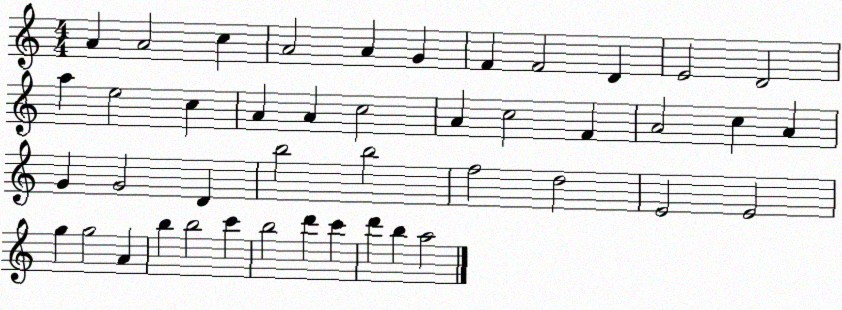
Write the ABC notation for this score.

X:1
T:
M:4/4
L:1/8
K:C
A2 A4 c2 | A4 A2 G2 | F2 F4 D2 | E4 D4 |
a2 e4 c2 | A2 A2 c4 | A2 c4 F2 | A4 c2 A2 |
G2 G4 D2 | b4 b4 | f4 d4 | E4 E4 |
g2 g4 A2 | b2 b4 c'2 | b4 d'2 c'2 | d'2 b2 a4 |]